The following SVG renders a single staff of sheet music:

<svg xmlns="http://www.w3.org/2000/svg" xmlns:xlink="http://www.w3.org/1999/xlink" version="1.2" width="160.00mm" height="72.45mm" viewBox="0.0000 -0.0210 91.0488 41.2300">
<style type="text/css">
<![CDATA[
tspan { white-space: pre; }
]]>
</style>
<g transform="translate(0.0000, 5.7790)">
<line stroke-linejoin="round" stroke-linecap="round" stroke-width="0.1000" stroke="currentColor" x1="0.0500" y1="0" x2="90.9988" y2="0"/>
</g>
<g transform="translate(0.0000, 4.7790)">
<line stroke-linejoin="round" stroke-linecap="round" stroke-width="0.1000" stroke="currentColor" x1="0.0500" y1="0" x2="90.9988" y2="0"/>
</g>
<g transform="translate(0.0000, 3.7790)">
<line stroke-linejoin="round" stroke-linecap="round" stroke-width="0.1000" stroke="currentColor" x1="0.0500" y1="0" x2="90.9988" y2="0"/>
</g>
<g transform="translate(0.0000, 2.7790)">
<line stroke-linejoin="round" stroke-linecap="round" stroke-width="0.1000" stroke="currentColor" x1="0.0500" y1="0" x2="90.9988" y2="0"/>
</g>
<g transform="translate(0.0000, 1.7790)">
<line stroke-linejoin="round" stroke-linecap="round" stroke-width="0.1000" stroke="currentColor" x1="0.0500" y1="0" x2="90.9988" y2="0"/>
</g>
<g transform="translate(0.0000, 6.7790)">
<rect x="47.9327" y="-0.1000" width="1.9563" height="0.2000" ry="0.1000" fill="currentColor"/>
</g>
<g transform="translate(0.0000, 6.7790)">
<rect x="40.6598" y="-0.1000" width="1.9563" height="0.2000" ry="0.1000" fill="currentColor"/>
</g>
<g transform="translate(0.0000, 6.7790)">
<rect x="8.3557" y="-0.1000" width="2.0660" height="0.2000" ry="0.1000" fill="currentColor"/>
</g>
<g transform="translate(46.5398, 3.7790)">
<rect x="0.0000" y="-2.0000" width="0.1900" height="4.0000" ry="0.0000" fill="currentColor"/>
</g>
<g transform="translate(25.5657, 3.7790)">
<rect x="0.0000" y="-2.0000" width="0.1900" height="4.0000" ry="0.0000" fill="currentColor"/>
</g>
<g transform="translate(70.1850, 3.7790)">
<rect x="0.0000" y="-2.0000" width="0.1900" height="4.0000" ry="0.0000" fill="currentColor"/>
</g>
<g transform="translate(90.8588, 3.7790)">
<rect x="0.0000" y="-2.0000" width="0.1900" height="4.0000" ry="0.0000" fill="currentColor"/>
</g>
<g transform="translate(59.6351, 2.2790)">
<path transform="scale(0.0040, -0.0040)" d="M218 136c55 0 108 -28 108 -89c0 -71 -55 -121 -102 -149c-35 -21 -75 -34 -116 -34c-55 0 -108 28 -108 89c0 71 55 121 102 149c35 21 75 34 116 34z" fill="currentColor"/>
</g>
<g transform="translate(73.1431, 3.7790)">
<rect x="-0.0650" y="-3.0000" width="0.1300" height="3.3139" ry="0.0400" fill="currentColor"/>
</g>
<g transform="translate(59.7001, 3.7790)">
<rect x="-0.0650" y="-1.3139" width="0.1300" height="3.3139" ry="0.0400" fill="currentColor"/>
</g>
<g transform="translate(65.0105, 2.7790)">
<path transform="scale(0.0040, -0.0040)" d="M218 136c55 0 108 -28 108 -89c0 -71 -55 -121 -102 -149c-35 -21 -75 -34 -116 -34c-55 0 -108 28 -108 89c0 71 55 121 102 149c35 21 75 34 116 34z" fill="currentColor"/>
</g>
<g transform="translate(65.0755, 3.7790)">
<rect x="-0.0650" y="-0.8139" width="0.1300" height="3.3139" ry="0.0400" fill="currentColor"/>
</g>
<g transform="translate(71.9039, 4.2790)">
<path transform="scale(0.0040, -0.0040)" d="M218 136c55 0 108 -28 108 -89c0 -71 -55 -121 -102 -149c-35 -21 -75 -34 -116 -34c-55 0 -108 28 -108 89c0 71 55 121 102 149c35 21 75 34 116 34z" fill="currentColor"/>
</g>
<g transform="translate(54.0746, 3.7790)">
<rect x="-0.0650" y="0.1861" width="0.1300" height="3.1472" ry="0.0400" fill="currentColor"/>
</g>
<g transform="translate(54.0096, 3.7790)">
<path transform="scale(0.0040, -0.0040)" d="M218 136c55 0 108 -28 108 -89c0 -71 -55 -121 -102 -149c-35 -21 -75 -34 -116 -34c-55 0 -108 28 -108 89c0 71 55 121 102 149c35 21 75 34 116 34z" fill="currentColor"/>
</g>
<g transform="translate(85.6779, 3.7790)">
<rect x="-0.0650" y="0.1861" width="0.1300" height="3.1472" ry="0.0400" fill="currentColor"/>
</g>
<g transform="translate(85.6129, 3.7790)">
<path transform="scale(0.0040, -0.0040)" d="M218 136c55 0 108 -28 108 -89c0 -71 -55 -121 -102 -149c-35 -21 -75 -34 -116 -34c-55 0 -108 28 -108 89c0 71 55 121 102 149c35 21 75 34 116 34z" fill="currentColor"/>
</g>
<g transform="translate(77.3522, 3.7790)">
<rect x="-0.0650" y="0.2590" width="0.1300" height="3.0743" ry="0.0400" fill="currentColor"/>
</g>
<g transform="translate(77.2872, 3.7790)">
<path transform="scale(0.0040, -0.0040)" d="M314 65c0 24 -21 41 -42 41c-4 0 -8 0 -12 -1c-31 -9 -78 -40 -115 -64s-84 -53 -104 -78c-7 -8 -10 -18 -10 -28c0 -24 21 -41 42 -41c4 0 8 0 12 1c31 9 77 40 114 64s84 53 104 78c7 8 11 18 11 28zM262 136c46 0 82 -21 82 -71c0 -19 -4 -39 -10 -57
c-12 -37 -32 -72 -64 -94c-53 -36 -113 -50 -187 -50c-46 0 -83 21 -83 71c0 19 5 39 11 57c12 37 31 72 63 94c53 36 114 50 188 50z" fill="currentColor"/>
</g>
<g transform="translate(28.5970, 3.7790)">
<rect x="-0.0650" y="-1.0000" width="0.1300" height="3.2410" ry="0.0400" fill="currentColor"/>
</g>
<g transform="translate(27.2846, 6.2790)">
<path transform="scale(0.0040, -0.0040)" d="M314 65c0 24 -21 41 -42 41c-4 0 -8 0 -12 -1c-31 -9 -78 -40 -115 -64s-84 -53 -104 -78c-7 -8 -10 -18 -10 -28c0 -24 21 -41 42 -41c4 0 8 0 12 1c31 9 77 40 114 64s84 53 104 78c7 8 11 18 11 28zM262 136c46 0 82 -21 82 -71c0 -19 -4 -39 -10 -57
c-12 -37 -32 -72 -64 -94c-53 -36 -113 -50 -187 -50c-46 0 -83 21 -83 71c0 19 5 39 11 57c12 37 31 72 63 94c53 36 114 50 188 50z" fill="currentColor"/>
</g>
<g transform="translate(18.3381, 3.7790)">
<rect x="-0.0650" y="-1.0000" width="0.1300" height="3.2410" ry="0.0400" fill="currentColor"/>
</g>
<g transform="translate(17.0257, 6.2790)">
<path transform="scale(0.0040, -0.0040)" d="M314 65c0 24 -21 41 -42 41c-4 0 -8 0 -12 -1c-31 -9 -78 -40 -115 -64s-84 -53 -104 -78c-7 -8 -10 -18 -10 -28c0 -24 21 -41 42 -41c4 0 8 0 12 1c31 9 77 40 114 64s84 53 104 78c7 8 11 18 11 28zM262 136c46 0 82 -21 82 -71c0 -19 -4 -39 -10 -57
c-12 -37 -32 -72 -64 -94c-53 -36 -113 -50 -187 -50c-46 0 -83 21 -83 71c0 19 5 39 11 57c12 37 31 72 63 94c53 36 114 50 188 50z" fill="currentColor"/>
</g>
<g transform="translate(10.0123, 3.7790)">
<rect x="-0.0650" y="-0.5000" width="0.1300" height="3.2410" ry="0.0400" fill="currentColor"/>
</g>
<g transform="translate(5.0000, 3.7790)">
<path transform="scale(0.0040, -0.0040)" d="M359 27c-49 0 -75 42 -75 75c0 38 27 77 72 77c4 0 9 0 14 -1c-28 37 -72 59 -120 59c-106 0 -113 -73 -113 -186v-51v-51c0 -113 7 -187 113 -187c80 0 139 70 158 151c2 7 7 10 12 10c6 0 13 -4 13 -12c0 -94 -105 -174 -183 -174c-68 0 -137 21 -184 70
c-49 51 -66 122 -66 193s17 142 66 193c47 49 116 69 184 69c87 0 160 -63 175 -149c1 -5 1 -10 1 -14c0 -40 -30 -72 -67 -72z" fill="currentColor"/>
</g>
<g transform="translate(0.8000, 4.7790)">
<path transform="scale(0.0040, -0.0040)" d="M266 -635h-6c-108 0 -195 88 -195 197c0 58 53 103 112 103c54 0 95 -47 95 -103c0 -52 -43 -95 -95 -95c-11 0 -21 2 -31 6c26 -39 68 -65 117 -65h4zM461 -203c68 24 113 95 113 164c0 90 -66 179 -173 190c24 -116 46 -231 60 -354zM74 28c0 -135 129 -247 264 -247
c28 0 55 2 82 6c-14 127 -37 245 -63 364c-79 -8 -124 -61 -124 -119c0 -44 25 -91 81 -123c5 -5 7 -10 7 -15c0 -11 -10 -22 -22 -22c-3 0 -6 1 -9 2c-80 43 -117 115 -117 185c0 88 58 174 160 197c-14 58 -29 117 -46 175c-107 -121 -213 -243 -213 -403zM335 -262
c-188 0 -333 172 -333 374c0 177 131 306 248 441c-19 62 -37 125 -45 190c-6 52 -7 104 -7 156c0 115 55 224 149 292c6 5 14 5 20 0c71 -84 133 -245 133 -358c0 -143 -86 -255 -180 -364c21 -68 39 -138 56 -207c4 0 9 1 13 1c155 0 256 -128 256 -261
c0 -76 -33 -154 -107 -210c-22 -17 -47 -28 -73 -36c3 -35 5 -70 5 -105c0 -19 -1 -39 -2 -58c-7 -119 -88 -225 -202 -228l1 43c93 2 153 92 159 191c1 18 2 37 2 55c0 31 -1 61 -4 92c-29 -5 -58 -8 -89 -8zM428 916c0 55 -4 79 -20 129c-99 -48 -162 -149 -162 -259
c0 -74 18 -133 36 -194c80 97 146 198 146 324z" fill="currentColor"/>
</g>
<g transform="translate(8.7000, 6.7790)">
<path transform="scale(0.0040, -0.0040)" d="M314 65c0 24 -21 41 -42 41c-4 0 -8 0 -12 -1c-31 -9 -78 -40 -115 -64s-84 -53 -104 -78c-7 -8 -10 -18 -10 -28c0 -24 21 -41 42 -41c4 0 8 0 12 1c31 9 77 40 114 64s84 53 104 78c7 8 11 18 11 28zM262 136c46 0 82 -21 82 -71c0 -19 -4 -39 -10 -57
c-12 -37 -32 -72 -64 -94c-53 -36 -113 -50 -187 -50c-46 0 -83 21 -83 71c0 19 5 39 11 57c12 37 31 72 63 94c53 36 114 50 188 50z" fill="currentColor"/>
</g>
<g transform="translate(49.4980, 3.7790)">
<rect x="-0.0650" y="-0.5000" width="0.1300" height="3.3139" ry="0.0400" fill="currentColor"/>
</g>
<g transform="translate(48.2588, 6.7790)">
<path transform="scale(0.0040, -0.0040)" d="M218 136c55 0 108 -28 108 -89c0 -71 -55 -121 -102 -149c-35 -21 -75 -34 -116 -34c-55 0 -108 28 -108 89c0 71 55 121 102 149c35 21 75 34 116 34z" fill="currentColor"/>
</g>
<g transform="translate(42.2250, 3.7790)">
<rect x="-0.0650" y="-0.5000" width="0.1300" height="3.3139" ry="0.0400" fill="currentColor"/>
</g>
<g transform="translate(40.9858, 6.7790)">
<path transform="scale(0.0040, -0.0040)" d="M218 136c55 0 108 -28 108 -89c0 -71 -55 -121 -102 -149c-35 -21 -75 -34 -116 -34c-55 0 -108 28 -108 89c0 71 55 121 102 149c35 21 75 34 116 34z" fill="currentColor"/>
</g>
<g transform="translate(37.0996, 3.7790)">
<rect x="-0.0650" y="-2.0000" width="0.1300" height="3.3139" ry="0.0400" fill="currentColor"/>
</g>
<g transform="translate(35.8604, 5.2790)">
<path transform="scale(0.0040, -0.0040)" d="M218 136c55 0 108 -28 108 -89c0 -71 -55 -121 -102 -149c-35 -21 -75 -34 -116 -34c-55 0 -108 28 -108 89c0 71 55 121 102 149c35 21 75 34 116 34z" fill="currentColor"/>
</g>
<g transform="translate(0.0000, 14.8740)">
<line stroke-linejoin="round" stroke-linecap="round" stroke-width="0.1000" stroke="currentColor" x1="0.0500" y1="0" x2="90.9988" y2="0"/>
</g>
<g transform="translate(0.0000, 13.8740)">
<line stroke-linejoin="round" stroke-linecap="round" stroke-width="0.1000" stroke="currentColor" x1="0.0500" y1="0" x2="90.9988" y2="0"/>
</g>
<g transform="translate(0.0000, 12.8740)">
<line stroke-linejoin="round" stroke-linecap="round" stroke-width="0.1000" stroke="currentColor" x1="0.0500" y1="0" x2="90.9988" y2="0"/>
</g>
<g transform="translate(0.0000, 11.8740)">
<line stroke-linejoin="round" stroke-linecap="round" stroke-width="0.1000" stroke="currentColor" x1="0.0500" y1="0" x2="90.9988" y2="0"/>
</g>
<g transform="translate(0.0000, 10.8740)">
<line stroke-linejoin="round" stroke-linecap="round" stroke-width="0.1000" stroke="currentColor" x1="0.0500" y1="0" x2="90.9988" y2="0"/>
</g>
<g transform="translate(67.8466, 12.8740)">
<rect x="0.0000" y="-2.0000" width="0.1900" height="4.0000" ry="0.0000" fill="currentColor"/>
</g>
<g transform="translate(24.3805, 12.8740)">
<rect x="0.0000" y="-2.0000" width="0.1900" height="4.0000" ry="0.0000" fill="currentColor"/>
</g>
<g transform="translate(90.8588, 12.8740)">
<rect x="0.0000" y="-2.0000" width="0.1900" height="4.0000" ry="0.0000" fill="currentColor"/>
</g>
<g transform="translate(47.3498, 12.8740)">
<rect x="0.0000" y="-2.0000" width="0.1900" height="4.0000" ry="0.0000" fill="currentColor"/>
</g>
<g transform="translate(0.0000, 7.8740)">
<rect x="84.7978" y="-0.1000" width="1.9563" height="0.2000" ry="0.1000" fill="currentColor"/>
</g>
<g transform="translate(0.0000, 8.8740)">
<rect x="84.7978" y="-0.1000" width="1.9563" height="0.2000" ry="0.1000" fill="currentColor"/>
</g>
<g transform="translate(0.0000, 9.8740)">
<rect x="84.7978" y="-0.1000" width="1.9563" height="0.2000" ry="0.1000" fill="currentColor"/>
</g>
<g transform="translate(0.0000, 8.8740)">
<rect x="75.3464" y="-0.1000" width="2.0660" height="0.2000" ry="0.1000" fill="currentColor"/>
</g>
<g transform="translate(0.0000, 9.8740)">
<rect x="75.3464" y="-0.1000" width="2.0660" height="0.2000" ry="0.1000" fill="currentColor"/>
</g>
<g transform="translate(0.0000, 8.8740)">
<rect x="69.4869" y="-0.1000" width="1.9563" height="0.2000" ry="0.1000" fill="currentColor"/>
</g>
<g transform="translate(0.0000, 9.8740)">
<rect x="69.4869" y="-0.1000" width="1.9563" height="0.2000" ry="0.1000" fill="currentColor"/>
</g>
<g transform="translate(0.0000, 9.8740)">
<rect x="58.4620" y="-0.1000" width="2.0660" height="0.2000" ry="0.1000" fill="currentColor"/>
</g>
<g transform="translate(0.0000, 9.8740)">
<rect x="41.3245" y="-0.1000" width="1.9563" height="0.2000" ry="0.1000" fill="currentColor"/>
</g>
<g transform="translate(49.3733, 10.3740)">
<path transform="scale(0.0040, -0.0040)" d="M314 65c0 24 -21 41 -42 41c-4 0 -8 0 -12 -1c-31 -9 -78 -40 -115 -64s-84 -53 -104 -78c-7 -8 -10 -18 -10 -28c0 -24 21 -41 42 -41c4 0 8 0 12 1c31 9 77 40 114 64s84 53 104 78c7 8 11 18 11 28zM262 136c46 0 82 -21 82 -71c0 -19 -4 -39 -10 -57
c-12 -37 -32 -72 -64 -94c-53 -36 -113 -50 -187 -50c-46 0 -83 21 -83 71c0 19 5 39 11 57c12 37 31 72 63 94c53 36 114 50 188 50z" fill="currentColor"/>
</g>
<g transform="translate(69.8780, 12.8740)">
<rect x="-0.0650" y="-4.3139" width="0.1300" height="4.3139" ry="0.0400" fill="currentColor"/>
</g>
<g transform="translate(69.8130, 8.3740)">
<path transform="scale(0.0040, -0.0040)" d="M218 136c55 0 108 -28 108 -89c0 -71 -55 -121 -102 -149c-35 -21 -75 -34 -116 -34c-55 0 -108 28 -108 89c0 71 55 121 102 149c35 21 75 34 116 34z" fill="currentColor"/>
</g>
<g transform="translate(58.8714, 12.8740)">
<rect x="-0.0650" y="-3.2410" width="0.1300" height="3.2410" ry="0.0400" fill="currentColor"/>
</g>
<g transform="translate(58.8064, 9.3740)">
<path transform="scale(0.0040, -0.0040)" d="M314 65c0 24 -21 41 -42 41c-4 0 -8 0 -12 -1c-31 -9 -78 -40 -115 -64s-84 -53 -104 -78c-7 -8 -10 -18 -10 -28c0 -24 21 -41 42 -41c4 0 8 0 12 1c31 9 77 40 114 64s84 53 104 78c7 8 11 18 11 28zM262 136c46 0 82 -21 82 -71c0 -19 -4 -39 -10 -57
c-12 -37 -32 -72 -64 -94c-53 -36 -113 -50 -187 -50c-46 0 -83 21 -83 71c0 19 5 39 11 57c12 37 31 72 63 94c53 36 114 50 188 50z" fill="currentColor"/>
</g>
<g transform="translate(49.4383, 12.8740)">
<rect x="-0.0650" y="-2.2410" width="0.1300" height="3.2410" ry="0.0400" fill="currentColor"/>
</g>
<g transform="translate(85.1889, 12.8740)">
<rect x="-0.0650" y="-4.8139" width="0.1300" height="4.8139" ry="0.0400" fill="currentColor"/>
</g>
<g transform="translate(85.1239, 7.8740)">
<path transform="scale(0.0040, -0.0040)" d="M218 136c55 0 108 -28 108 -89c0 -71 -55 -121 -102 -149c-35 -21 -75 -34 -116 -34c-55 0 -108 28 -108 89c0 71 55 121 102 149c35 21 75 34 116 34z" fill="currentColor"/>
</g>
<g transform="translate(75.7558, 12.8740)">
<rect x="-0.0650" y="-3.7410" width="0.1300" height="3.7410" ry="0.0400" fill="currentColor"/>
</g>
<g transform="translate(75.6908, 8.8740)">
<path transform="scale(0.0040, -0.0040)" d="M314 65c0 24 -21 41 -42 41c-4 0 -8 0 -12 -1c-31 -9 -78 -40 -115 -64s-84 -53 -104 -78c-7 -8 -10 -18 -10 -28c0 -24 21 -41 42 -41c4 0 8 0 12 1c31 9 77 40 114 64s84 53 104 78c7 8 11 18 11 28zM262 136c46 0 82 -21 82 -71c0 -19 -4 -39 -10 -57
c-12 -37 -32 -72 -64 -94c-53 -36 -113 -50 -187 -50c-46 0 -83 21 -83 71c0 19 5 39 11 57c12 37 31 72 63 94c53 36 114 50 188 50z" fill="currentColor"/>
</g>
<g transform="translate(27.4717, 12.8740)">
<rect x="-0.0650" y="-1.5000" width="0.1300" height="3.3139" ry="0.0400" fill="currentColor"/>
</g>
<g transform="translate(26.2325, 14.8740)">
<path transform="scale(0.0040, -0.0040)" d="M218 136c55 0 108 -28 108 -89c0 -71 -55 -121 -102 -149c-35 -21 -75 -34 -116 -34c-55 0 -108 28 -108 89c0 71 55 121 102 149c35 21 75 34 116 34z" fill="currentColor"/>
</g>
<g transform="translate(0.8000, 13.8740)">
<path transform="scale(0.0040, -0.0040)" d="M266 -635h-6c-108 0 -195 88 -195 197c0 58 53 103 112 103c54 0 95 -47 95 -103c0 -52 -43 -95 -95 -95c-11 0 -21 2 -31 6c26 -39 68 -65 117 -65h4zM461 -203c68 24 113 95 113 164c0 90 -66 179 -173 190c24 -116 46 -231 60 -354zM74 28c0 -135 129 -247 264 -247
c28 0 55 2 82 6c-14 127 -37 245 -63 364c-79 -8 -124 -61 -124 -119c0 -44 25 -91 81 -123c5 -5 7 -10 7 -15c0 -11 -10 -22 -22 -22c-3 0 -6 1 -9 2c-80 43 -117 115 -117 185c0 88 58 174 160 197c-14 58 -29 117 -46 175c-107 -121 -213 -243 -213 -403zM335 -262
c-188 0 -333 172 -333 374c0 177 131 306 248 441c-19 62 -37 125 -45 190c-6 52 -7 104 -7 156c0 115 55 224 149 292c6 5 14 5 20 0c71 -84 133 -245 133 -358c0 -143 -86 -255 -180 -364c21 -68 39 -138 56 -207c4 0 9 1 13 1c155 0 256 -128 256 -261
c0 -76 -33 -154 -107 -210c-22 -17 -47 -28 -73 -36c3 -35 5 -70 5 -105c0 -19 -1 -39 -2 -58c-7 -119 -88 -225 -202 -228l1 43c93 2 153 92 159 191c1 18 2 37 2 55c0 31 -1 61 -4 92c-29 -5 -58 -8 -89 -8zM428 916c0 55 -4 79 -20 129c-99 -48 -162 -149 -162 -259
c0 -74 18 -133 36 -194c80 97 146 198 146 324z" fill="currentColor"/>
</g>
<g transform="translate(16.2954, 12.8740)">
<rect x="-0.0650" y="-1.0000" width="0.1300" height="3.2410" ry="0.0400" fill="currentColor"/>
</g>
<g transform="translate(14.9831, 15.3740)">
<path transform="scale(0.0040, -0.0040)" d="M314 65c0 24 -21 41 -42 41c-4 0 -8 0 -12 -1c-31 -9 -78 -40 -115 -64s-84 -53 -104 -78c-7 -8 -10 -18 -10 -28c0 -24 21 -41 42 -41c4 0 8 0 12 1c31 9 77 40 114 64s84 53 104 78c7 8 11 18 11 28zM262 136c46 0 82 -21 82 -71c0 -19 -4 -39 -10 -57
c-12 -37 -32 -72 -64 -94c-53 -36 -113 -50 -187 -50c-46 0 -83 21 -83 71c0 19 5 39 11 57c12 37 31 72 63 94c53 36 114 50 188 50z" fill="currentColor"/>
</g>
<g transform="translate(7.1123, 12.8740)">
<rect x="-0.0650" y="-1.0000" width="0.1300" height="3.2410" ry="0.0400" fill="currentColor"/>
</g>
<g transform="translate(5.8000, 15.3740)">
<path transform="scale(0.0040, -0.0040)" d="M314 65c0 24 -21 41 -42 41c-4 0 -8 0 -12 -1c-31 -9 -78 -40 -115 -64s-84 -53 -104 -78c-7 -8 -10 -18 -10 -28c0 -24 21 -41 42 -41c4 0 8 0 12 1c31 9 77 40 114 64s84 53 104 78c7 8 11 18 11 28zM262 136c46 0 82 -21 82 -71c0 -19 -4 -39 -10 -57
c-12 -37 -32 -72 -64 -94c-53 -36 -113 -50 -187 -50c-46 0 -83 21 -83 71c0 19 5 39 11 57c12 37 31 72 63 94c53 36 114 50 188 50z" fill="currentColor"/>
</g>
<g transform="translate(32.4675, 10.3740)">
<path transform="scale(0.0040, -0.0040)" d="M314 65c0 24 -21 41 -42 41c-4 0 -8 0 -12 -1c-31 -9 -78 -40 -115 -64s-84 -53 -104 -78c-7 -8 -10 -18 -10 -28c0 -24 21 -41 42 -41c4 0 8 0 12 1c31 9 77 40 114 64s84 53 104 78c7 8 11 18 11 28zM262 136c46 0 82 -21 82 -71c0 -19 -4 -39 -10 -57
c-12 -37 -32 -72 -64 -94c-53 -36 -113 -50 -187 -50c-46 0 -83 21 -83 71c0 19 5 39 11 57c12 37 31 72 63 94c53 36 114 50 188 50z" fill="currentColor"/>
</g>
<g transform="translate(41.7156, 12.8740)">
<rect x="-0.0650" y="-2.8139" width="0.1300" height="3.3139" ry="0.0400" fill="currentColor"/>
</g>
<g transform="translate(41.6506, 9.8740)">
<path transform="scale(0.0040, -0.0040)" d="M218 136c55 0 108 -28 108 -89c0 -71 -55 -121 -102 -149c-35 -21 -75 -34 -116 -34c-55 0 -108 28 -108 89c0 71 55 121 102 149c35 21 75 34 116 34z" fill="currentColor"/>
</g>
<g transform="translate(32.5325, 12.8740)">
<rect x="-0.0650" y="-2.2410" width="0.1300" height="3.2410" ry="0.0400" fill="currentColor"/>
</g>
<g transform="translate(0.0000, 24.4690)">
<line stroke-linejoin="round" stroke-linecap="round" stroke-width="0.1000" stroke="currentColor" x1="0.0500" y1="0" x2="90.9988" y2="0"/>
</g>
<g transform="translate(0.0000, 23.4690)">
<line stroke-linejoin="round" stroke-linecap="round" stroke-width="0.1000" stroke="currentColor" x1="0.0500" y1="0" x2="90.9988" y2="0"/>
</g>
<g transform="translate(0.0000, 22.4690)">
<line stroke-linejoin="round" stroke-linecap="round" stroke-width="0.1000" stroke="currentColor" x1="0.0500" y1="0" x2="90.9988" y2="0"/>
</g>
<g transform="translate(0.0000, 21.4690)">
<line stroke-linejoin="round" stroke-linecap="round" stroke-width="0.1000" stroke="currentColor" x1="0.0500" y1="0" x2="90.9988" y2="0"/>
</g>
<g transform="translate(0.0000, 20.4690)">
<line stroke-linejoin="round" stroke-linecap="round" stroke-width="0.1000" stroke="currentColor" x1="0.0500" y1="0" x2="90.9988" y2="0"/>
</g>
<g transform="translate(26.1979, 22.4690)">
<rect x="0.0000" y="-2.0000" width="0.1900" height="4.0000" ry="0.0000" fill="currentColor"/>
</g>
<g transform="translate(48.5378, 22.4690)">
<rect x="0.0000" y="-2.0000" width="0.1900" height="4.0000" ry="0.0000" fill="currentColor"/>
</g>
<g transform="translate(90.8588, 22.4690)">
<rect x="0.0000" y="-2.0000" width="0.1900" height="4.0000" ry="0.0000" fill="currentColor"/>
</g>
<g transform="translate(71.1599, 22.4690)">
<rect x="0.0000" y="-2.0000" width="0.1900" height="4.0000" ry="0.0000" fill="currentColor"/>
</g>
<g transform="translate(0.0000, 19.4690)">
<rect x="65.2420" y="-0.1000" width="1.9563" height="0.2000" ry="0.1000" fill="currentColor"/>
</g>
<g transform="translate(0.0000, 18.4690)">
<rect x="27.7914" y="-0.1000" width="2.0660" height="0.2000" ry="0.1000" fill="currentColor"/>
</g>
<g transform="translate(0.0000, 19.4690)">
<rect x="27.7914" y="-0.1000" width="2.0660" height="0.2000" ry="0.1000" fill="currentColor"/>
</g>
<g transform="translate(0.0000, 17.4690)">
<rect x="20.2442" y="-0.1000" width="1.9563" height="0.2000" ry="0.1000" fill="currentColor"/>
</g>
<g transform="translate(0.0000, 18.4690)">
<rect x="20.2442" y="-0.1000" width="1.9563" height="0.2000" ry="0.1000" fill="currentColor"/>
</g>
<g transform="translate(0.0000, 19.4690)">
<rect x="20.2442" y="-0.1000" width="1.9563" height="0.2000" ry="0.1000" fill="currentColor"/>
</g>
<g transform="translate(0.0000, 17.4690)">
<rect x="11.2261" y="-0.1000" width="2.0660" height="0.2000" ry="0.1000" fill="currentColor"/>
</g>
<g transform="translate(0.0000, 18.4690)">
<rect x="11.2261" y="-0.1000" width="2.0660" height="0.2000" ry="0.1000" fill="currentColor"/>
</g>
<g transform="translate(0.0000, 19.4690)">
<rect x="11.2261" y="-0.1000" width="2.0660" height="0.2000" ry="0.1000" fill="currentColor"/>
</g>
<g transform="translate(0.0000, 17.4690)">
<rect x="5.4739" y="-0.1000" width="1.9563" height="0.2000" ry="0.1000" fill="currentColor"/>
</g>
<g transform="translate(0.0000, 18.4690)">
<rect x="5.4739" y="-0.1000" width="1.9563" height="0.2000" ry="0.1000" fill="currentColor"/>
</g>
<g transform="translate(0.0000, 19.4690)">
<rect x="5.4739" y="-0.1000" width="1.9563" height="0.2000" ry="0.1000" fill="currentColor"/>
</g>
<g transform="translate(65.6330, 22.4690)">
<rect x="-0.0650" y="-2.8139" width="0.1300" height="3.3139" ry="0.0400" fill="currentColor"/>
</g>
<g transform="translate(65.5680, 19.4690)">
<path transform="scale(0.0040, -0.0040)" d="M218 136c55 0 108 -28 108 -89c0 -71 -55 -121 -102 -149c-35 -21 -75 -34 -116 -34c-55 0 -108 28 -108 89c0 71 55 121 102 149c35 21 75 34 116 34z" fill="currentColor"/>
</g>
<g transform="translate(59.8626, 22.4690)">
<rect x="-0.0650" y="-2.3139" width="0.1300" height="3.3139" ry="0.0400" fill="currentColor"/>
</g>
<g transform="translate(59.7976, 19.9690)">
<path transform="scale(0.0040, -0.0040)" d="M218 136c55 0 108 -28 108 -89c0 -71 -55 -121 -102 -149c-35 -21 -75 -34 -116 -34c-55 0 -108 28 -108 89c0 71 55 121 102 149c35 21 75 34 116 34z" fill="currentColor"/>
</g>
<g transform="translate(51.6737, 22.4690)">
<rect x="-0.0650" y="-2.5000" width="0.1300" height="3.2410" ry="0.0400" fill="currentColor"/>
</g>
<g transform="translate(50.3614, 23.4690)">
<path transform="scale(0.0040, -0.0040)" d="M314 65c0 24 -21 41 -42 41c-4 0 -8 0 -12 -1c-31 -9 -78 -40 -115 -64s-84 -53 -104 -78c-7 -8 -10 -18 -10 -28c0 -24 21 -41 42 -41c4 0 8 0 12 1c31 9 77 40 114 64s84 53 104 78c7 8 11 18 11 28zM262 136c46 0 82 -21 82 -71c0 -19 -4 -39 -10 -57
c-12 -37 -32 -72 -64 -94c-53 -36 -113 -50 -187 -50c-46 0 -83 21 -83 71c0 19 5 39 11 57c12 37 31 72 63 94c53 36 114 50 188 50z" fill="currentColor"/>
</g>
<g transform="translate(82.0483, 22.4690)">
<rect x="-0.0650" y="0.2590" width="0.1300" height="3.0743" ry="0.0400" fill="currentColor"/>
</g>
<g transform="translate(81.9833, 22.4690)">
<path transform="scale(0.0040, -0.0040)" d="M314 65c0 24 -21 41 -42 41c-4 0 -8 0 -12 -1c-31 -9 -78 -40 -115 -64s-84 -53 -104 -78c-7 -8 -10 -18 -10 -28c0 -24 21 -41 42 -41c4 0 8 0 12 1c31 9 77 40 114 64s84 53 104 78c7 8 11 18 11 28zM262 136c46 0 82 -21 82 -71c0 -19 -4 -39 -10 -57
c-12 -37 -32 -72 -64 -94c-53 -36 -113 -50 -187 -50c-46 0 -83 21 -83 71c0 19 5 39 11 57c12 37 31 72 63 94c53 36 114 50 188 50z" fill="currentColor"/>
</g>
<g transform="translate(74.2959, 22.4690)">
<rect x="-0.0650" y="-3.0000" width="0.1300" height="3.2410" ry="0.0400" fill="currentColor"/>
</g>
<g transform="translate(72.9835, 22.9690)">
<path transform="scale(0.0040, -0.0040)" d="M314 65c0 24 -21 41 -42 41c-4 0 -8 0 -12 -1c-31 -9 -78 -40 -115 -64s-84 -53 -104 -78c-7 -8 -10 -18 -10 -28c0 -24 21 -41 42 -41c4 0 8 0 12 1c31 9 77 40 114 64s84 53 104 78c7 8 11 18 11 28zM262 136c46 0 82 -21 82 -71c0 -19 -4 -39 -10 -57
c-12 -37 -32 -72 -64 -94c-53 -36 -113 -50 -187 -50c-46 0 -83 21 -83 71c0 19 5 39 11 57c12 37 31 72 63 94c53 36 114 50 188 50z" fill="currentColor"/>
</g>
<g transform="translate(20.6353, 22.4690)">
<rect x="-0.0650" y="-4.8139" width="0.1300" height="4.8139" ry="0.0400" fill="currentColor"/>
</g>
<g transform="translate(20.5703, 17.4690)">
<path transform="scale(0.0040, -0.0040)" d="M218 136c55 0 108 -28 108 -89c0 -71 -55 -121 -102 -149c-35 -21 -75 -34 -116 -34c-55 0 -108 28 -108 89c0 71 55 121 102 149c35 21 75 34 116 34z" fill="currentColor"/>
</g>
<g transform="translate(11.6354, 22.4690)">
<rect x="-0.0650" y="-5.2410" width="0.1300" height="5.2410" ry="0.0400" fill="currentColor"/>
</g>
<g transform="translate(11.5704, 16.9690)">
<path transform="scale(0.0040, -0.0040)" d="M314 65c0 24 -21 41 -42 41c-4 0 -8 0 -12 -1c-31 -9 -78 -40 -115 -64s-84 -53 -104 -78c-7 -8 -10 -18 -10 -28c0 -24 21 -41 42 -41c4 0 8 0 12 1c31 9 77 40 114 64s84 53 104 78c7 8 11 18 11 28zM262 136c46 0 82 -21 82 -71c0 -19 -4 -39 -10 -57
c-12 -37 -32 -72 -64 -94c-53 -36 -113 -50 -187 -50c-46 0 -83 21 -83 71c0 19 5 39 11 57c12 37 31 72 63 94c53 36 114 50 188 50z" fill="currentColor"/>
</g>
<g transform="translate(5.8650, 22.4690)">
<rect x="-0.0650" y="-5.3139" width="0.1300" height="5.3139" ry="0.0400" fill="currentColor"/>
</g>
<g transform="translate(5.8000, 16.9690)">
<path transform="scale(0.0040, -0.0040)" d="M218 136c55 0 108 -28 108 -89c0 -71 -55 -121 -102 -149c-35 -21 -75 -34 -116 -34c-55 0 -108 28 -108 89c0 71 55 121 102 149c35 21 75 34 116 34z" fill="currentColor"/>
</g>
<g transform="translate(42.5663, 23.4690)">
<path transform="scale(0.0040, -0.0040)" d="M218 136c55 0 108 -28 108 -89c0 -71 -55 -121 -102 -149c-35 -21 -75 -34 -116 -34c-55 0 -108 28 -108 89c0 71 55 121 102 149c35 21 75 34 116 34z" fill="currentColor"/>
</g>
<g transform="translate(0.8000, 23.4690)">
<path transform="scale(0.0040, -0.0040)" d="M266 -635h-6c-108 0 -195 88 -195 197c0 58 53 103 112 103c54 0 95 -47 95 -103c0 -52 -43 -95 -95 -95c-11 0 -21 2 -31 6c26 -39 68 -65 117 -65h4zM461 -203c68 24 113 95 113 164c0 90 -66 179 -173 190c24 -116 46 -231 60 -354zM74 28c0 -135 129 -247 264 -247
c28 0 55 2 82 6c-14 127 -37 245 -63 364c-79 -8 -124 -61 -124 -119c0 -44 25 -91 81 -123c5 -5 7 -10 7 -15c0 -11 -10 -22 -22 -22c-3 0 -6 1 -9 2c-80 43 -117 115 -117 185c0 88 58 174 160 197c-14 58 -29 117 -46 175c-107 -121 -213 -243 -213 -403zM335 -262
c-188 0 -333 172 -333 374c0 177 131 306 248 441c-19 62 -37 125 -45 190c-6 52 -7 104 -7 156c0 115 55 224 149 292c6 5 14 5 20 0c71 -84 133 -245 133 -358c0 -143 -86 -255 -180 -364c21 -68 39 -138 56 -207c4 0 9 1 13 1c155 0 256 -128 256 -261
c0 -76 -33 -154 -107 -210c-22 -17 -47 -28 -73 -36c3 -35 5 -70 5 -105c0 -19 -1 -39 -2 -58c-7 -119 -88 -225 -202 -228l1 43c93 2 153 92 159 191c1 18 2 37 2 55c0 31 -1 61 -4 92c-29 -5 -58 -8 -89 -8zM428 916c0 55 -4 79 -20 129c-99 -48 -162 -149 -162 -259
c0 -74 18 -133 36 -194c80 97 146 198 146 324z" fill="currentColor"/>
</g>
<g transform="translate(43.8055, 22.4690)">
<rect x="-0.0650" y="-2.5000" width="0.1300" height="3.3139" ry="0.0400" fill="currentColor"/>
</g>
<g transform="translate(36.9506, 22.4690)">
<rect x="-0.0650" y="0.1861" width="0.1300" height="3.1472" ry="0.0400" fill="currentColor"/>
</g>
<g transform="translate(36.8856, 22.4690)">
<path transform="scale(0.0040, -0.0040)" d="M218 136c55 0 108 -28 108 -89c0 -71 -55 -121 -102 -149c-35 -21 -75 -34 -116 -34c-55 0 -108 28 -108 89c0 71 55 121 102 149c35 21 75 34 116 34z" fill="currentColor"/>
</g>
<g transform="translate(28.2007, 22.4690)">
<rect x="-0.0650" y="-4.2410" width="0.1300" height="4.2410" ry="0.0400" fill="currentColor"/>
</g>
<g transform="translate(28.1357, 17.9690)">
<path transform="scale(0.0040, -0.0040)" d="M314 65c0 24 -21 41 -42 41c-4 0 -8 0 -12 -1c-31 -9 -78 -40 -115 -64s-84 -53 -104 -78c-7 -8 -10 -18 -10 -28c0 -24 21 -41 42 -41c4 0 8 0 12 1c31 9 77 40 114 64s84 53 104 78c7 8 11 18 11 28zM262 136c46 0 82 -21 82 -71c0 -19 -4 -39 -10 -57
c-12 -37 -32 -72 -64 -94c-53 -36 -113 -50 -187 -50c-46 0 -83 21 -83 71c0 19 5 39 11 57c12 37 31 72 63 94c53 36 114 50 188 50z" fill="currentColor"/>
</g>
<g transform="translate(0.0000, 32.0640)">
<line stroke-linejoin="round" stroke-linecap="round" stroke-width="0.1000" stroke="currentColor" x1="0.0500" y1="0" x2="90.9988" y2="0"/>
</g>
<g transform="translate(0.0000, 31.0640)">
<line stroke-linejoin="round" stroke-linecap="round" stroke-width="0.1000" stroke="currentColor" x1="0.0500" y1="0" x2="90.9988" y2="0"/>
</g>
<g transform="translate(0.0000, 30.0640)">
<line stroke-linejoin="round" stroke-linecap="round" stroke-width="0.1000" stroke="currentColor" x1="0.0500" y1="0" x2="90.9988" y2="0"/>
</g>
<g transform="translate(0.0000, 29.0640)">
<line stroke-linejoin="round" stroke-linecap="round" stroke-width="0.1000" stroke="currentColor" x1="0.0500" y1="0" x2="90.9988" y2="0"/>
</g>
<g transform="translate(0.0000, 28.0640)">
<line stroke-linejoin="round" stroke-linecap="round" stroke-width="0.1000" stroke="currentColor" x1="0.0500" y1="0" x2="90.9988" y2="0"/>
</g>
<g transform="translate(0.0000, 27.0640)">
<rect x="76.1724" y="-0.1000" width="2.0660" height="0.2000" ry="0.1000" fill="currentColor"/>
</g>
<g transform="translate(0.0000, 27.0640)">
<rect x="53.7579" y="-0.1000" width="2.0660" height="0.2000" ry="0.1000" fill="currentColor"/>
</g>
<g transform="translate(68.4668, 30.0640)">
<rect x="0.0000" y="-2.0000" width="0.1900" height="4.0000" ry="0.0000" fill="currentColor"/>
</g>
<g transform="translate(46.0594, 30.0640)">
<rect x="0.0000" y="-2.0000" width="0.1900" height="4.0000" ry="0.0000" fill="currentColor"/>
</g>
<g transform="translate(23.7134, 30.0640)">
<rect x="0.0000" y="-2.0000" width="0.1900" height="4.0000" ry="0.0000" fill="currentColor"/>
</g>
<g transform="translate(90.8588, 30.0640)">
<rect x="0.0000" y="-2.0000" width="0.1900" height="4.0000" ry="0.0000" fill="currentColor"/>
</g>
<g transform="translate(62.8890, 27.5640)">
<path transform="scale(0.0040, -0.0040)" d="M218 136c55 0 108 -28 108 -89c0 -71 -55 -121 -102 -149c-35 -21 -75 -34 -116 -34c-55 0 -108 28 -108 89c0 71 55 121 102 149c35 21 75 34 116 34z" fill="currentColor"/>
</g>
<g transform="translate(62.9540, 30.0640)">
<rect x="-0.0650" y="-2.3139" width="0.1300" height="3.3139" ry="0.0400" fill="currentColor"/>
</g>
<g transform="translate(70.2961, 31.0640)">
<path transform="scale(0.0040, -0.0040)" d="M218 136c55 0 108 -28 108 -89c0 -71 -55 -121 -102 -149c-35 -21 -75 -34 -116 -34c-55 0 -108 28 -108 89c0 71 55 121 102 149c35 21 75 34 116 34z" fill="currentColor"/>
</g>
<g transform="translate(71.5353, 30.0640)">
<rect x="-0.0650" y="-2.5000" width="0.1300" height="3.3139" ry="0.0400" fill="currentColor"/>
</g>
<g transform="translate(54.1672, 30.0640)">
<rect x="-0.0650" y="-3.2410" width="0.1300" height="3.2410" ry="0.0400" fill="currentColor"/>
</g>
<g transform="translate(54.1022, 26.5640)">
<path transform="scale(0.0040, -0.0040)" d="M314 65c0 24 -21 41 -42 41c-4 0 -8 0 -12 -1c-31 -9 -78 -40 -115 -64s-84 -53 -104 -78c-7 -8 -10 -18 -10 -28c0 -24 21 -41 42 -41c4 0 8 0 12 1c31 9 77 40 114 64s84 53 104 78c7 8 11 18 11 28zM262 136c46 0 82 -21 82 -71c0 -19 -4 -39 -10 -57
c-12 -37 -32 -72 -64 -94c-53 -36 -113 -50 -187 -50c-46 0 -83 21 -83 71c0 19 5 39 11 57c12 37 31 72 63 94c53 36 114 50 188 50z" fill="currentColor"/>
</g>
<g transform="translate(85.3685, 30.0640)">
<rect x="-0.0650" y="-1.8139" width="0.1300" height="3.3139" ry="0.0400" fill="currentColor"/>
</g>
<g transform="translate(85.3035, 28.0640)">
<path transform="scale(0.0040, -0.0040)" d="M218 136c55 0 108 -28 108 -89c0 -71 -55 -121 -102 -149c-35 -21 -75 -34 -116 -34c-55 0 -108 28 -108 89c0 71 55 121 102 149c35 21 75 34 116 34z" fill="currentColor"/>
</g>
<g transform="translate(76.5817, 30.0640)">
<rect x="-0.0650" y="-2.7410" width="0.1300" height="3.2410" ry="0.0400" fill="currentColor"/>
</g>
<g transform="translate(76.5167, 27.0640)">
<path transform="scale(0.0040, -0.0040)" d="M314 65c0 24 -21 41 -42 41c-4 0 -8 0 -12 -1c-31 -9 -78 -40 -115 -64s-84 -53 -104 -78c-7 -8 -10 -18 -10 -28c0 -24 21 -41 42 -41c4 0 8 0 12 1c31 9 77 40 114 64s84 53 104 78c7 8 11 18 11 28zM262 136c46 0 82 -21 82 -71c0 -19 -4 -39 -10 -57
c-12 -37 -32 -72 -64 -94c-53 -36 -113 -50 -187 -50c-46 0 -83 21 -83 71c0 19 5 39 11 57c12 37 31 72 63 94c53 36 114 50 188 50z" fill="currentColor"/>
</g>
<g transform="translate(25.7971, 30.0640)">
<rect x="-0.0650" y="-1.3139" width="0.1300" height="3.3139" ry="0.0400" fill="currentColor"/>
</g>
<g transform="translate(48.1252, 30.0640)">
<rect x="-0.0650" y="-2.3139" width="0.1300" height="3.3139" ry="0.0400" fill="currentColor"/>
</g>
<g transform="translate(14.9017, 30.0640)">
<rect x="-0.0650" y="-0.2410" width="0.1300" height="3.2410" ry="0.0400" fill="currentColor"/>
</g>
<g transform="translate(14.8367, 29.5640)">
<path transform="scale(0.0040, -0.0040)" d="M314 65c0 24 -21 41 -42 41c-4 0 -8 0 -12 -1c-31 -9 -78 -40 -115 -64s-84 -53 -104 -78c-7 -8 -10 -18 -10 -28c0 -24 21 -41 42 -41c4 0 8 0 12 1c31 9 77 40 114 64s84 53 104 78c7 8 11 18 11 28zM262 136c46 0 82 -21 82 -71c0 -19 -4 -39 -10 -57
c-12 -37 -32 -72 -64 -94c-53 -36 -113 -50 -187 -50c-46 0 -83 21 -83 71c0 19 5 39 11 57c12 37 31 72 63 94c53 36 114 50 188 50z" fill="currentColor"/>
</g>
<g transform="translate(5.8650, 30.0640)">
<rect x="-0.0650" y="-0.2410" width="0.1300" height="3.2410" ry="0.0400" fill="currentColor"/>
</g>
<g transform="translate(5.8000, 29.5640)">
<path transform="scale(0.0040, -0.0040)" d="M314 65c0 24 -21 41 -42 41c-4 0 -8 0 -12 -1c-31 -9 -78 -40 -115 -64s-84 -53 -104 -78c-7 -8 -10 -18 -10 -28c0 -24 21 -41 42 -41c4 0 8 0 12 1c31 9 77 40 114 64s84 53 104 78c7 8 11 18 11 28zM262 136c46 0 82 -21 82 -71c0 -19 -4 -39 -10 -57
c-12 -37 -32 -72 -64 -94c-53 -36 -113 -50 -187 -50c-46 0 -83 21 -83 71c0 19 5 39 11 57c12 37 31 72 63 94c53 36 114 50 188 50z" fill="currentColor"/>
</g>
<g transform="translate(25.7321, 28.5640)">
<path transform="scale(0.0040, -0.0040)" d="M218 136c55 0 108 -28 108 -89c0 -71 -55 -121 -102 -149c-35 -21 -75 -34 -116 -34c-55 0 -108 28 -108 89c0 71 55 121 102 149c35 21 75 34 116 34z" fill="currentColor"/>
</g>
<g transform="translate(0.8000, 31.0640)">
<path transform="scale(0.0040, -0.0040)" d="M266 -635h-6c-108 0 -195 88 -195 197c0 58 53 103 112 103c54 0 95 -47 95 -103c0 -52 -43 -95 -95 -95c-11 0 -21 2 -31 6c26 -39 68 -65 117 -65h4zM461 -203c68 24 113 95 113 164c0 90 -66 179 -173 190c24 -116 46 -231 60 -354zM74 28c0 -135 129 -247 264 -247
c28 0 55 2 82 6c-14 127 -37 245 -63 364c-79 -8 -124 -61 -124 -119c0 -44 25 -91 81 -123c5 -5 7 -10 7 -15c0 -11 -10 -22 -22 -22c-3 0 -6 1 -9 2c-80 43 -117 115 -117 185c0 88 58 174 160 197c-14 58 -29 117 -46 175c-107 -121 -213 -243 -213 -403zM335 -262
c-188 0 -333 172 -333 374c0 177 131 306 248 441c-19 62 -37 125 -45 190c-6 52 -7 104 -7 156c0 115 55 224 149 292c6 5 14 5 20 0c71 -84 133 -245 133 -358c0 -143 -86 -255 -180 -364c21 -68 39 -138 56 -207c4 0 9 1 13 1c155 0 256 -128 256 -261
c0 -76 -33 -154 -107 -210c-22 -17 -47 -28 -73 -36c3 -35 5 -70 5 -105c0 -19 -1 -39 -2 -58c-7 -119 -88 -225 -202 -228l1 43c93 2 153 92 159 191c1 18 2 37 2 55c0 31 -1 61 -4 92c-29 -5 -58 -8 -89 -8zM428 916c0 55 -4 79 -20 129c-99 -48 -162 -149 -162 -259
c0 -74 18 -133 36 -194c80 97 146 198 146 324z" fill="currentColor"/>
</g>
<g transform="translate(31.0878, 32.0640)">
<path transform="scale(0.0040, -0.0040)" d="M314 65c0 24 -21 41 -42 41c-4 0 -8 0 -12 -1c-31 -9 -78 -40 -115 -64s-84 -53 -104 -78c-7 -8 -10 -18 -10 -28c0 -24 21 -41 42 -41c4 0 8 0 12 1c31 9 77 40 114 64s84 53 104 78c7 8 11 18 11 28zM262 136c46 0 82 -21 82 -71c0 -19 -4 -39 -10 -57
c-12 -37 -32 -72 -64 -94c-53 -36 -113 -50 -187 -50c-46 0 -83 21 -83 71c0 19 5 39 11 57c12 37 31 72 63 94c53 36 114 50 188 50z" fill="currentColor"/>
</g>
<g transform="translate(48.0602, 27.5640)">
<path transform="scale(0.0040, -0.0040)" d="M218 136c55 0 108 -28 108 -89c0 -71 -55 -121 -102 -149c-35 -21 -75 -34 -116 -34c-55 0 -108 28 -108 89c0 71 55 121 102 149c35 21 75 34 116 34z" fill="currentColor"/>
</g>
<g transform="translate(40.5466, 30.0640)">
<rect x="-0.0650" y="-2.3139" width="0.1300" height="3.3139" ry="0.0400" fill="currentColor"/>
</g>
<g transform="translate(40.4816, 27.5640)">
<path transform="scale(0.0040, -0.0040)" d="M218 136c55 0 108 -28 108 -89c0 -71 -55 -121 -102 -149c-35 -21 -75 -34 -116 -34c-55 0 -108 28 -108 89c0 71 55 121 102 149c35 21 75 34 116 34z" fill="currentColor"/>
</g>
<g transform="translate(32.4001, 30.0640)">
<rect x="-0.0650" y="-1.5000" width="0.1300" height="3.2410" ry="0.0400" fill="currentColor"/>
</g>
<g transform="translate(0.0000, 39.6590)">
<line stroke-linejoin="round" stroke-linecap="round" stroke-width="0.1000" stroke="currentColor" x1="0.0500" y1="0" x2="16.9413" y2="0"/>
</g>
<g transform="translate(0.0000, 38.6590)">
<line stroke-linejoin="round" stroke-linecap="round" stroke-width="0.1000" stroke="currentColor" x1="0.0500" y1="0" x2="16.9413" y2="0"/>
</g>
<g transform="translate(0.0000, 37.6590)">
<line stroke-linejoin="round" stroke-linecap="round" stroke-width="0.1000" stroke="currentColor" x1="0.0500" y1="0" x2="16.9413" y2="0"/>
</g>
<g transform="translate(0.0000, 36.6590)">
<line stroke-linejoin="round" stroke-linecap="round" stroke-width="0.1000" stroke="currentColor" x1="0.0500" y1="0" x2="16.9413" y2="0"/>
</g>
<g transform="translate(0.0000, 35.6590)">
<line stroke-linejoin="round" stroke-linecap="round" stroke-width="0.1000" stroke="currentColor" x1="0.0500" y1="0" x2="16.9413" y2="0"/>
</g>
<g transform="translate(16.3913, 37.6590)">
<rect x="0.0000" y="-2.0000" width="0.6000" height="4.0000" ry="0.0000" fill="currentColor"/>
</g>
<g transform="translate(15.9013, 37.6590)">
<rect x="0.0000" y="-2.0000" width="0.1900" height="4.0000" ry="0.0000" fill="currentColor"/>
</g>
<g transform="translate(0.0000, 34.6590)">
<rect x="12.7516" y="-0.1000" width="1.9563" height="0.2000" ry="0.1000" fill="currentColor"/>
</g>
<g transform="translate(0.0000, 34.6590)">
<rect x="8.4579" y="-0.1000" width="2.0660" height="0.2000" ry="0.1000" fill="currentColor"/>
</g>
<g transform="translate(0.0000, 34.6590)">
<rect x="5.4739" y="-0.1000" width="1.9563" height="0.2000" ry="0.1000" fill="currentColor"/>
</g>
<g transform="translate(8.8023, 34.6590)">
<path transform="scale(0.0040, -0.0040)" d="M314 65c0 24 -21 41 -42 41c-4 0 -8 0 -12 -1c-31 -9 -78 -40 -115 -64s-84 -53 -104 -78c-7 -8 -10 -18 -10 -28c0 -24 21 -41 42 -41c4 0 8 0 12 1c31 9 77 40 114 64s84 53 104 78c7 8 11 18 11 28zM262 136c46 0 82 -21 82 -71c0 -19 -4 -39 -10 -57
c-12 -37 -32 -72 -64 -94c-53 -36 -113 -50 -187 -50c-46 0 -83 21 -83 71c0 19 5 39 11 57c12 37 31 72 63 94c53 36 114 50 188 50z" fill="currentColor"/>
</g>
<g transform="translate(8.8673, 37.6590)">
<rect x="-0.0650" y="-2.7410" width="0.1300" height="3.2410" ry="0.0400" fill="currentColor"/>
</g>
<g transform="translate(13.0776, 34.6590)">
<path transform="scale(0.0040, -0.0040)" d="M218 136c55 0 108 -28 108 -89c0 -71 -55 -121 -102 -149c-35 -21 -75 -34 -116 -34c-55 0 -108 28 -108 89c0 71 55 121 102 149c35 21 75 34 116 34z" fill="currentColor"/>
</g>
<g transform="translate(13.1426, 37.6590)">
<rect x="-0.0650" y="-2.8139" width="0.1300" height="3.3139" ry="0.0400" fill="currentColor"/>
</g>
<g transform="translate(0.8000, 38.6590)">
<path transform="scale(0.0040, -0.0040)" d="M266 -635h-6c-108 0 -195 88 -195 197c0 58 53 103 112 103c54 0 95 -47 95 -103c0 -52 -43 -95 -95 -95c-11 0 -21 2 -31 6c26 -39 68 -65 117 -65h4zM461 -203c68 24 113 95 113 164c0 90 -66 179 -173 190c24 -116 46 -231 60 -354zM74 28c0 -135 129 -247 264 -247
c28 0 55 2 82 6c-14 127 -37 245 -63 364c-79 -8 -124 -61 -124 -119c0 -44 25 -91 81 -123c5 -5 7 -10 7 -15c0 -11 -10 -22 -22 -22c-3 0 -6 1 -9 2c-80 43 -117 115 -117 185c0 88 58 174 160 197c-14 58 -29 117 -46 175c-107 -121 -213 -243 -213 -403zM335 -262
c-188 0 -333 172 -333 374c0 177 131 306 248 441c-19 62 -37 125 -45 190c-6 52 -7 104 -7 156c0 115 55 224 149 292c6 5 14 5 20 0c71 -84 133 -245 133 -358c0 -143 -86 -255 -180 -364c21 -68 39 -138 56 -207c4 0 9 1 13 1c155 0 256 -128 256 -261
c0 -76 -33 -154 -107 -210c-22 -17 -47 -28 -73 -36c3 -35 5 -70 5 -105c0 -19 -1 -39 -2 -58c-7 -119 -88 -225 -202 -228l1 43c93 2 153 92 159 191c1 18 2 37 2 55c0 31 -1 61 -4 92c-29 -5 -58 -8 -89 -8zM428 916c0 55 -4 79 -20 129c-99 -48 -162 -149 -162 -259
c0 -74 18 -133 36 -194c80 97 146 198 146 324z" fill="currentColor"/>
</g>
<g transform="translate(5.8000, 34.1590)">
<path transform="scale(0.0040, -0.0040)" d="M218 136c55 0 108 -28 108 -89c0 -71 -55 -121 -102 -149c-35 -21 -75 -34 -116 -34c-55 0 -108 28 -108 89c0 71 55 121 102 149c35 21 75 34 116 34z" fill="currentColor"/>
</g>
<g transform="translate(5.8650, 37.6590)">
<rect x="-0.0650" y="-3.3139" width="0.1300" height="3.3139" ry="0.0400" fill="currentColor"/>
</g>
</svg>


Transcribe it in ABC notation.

X:1
T:
M:C
L:1/8
K:C
C4 D4 | D4 F2 C2 | C2 B2 e2 d2 | A2 B4 B2 |
D4 D4 | E2 g4 a2 | g4 b4 | d'2 c'4 e'2 |
f'2 f'4 e'2 | d'4 B2 G2 | G4 g2 a2 | A4 B4 |
c4 c4 | e2 E4 g2 | g2 b4 g2 | G2 a4 f2 |
b2 a4 a2 |]